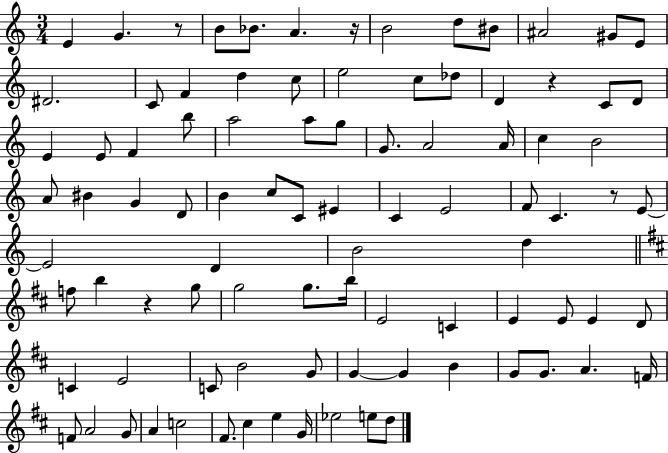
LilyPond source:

{
  \clef treble
  \numericTimeSignature
  \time 3/4
  \key c \major
  e'4 g'4. r8 | b'8 bes'8. a'4. r16 | b'2 d''8 bis'8 | ais'2 gis'8 e'8 | \break dis'2. | c'8 f'4 d''4 c''8 | e''2 c''8 des''8 | d'4 r4 c'8 d'8 | \break e'4 e'8 f'4 b''8 | a''2 a''8 g''8 | g'8. a'2 a'16 | c''4 b'2 | \break a'8 bis'4 g'4 d'8 | b'4 c''8 c'8 eis'4 | c'4 e'2 | f'8 c'4. r8 e'8~ | \break e'2 d'4 | b'2 d''4 | \bar "||" \break \key d \major f''8 b''4 r4 g''8 | g''2 g''8. b''16 | e'2 c'4 | e'4 e'8 e'4 d'8 | \break c'4 e'2 | c'8 b'2 g'8 | g'4~ g'4 b'4 | g'8 g'8. a'4. f'16 | \break f'8 a'2 g'8 | a'4 c''2 | fis'8. cis''4 e''4 g'16 | ees''2 e''8 d''8 | \break \bar "|."
}